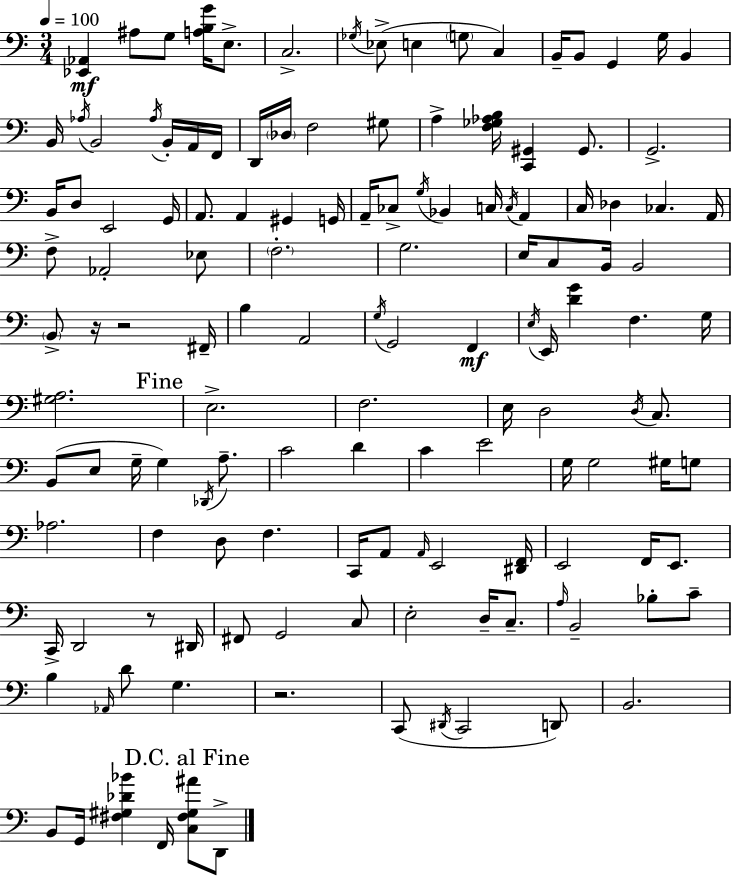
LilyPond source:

{
  \clef bass
  \numericTimeSignature
  \time 3/4
  \key a \minor
  \tempo 4 = 100
  <ees, aes,>4\mf ais8 g8 <a b g'>16 e8.-> | c2.-> | \acciaccatura { ges16 } ees8->( e4 \parenthesize g8 c4) | b,16-- b,8 g,4 g16 b,4 | \break b,16 \acciaccatura { aes16 } b,2 \acciaccatura { aes16 } b,16-. a,16 f,16 | d,16 \parenthesize des16 f2 gis8 | a4-> <f ges aes b>16 <c, gis,>4 gis,8. | g,2.-> | \break b,16 d8 e,2 g,16 | a,8. a,4 gis,4 g,16 | a,16-- ces8-> \acciaccatura { g16 } bes,4 c16 \acciaccatura { c16 } a,4 | c16 des4 ces4. a,16 | \break f8-> aes,2-. ees8 | \parenthesize f2.-. | g2. | e16 c8 b,16 b,2 | \break \parenthesize b,8-> r16 r2 fis,16-- | b4 a,2 | \acciaccatura { g16 } g,2 f,4\mf | \acciaccatura { e16 } e,16 <d' g'>4 f4. g16 | \break <gis a>2. | \once \override Score.RehearsalMark.break-visibility = #begin-of-line-invisible \once \override Score.RehearsalMark.self-alignment-X = #RIGHT \mark "Fine" e2.-> | f2. | e16 d2 \acciaccatura { d16 } c8. | \break b,8( e8 g16-- g4) \acciaccatura { des,16 } a8.-- | c'2 d'4 | c'4 e'2 | g16 g2 gis16 g8 | \break aes2. | f4 d8 f4. | c,16 a,8 \grace { a,16 } e,2 <dis, f,>16 | e,2 f,16 e,8. | \break c,16-> d,2 r8 dis,16 | fis,8 g,2 c8 | e2-. d16-- c8.-- | \grace { a16 } b,2-- bes8-. c'8-- | \break b4 \grace { aes,16 } d'8 g4. | r2. | c,8( \acciaccatura { dis,16 } c,2 d,8) | b,2. | \break b,8 g,16 <fis gis des' bes'>4 f,16 <c fis gis ais'>8 d,8-> | \once \override Score.RehearsalMark.break-visibility = #begin-of-line-invisible \once \override Score.RehearsalMark.self-alignment-X = #RIGHT \mark "D.C. al Fine" \bar "|."
}